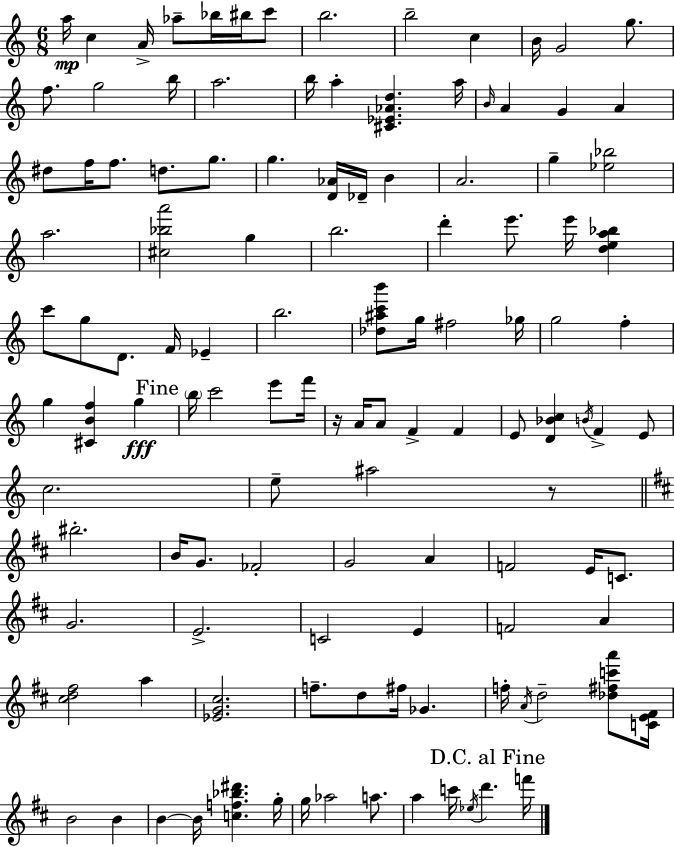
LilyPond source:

{
  \clef treble
  \numericTimeSignature
  \time 6/8
  \key a \minor
  a''16\mp c''4 a'16-> aes''8-- bes''16 bis''16 c'''8 | b''2. | b''2-- c''4 | b'16 g'2 g''8. | \break f''8. g''2 b''16 | a''2. | b''16 a''4-. <cis' ees' aes' d''>4. a''16 | \grace { b'16 } a'4 g'4 a'4 | \break dis''8 f''16 f''8. d''8. g''8. | g''4. <d' aes'>16 des'16-- b'4 | a'2. | g''4-- <ees'' bes''>2 | \break a''2. | <cis'' bes'' a'''>2 g''4 | b''2. | d'''4-. e'''8. e'''16 <d'' e'' a'' bes''>4 | \break c'''8 g''8 d'8. f'16 ees'4-- | b''2. | <des'' ais'' c''' b'''>8 g''16 fis''2 ges''16 | g''2 f''4-. | \break g''4 <cis' b' f''>4 g''4\fff | \once \override Score.RehearsalMark.break-visibility = #begin-of-line-invisible \once \override Score.RehearsalMark.self-alignment-X = #RIGHT \mark "Fine" \parenthesize b''16 c'''2 e'''8 f'''16 | r16 a'16 a'8 f'4-> f'4 | e'8 <d' bes' c''>4 \acciaccatura { b'16 } f'4-> e'8 | \break c''2. | e''8-- ais''2 r8 | \bar "||" \break \key d \major bis''2.-. | b'16 g'8. fes'2-. | g'2 a'4 | f'2 e'16 c'8. | \break g'2. | e'2.-> | c'2 e'4 | f'2 a'4 | \break <cis'' d'' fis''>2 a''4 | <ees' g' cis''>2. | f''8.-- d''8 fis''16 ges'4. | f''16-. \acciaccatura { a'16 } d''2-- <des'' fis'' c''' a'''>8 <c' e' fis'>16 | \break b'2 b'4 | b'4~ b'16 <c'' f'' bes'' dis'''>4. g''16-. | g''16 aes''2 a''8. | a''4 c'''16 \acciaccatura { ees''16 } d'''4. f'''16 | \break \once \override Score.RehearsalMark.break-visibility = #begin-of-line-invisible \once \override Score.RehearsalMark.self-alignment-X = #RIGHT \mark "D.C. al Fine" \bar "|."
}